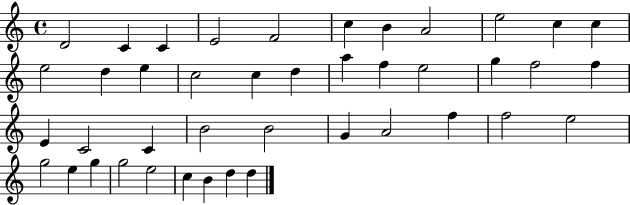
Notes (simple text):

D4/h C4/q C4/q E4/h F4/h C5/q B4/q A4/h E5/h C5/q C5/q E5/h D5/q E5/q C5/h C5/q D5/q A5/q F5/q E5/h G5/q F5/h F5/q E4/q C4/h C4/q B4/h B4/h G4/q A4/h F5/q F5/h E5/h G5/h E5/q G5/q G5/h E5/h C5/q B4/q D5/q D5/q